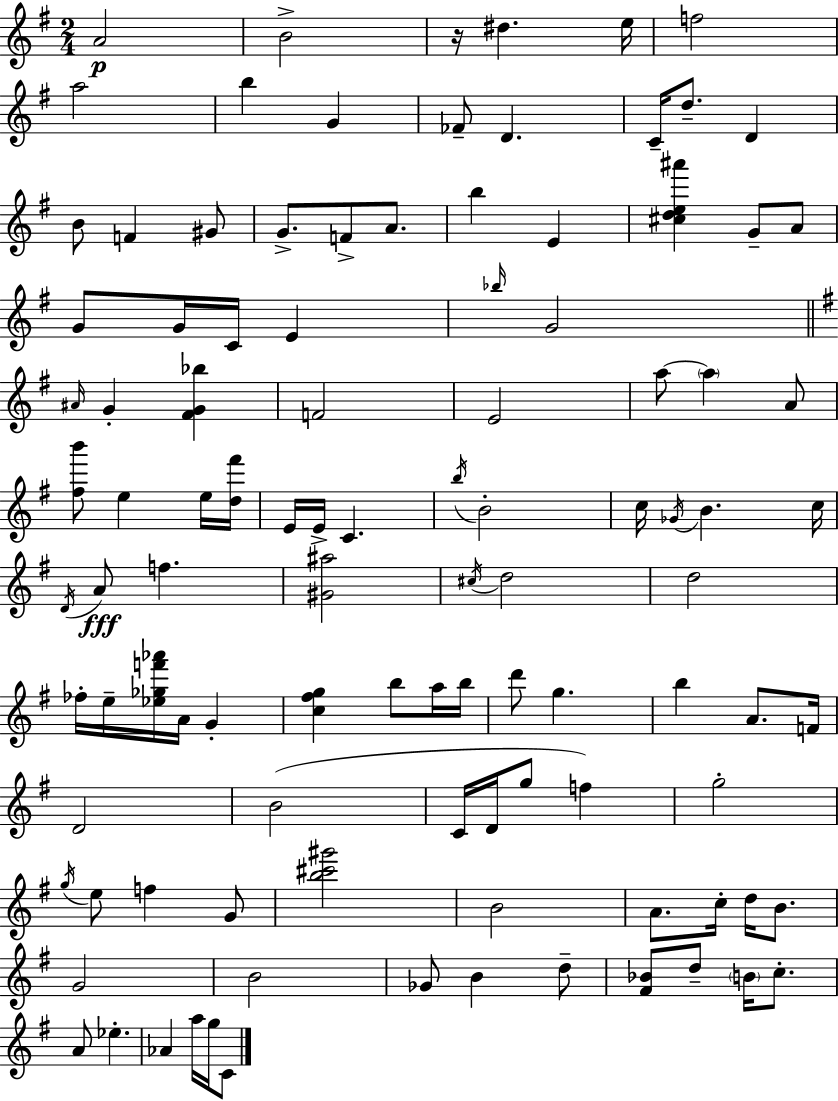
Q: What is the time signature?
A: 2/4